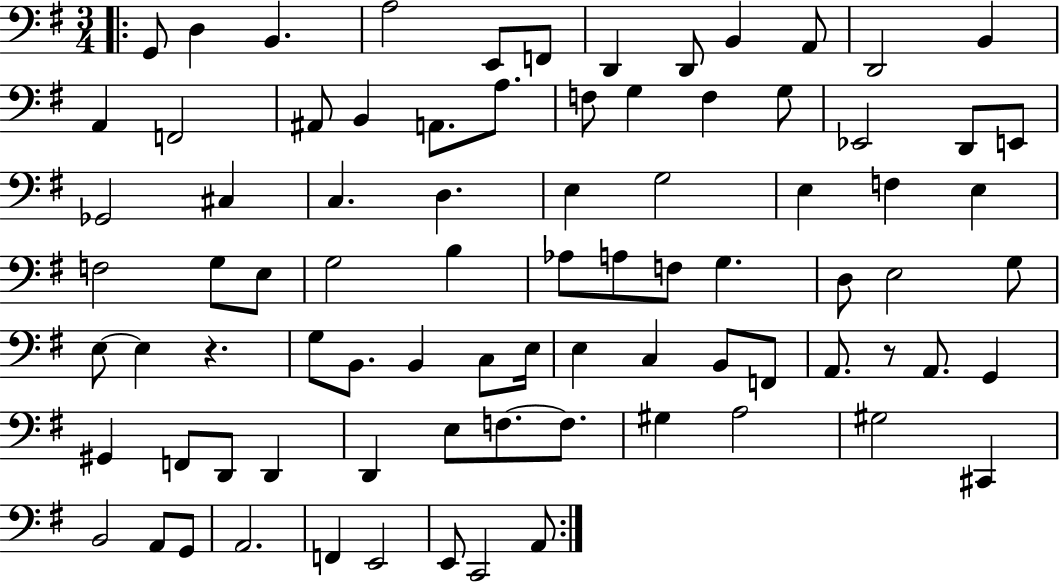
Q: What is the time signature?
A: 3/4